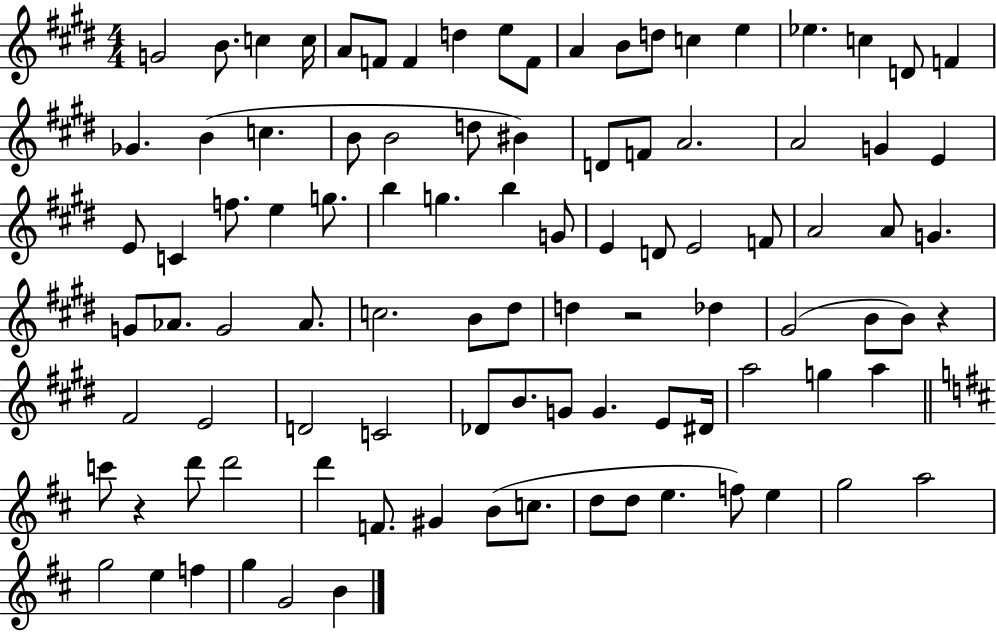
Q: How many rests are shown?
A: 3